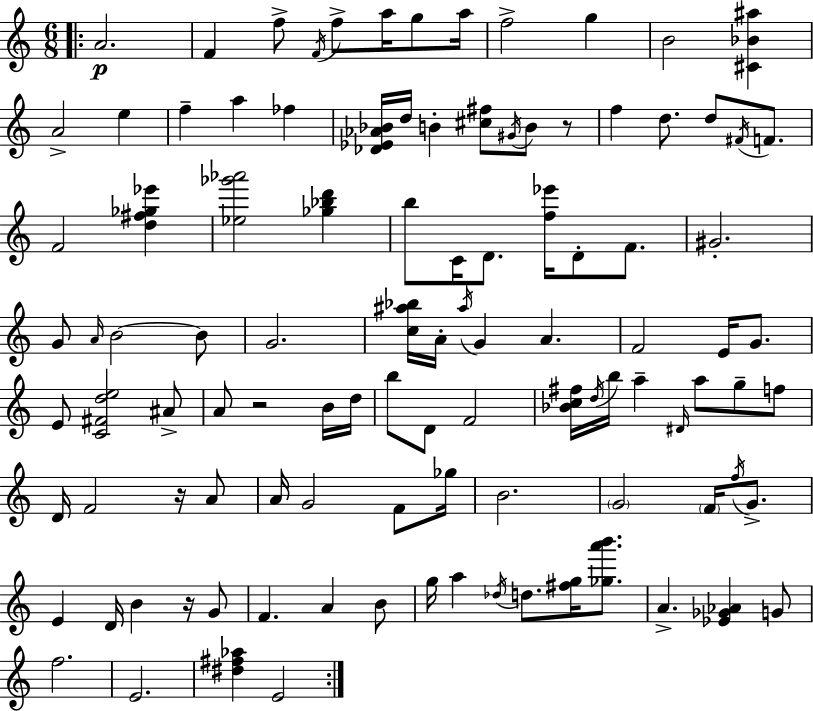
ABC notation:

X:1
T:
M:6/8
L:1/8
K:C
|: !p!A6 | F2 !accent!f {/F/2} !accent!f a/2 g a/2 | !accent!f4 g2 | B4 [^C_B^a]2 |
!accent!A4 e2 | !tenuto!f2 a2 _f2 | [_D_E_A_B]/2 =d/2 .=B2 [^c^f] {/^G/2} =B z | f2 d3/2 d {/^F/2} =F3/2 |
F4 [d^f_g_e']2 | [_e_g'_a']4 [_g_bd']2 | b C/2 D3/2 [f_e']/2 .D F3/2 | .^G6 |
G {A/2} B4- B | G6 | [c^a_b]/2 .=A/2 {/^a/2} G2 =A3 | F4 E/2 G3/2 |
E [C^Fde]4 !accent!^A | A z4 B/2 d/2 | b D F4 | [_Bc^f]/2 {/d/2} =b/2 !tenuto!a2 {^D/2} a !tenuto!g =f |
D/2 F4 z/2 A | A/2 G4 F _g/2 | B6 | G4 F/2 {/f/2} !accent!G3/2 |
E2 D/2 B2 z/2 G | F3 A2 B | g/2 a2 {/_d/2} =d3/2 [^fg]/2 [_ga'b']3/2 | !accent!A3 [_E_G_A]2 =G |
f6 | E6 | [^d^f_a]2 E4 :|